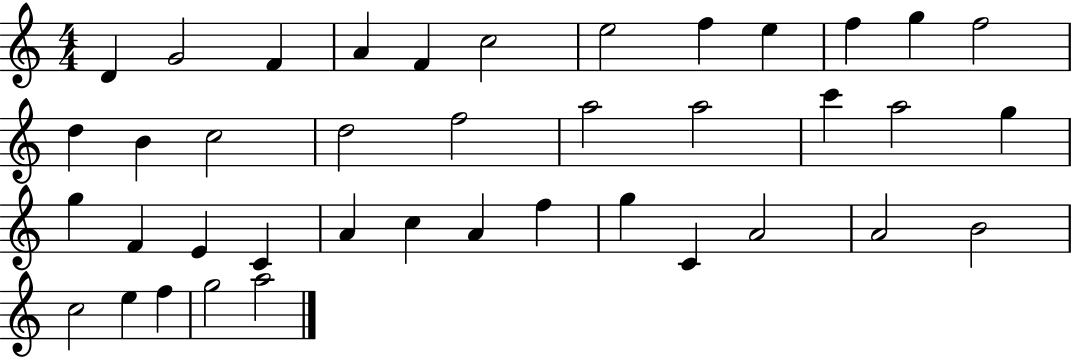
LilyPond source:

{
  \clef treble
  \numericTimeSignature
  \time 4/4
  \key c \major
  d'4 g'2 f'4 | a'4 f'4 c''2 | e''2 f''4 e''4 | f''4 g''4 f''2 | \break d''4 b'4 c''2 | d''2 f''2 | a''2 a''2 | c'''4 a''2 g''4 | \break g''4 f'4 e'4 c'4 | a'4 c''4 a'4 f''4 | g''4 c'4 a'2 | a'2 b'2 | \break c''2 e''4 f''4 | g''2 a''2 | \bar "|."
}